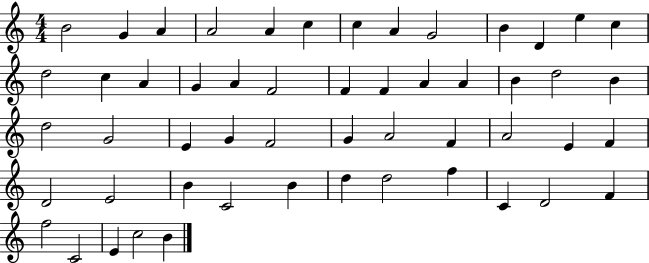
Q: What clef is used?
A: treble